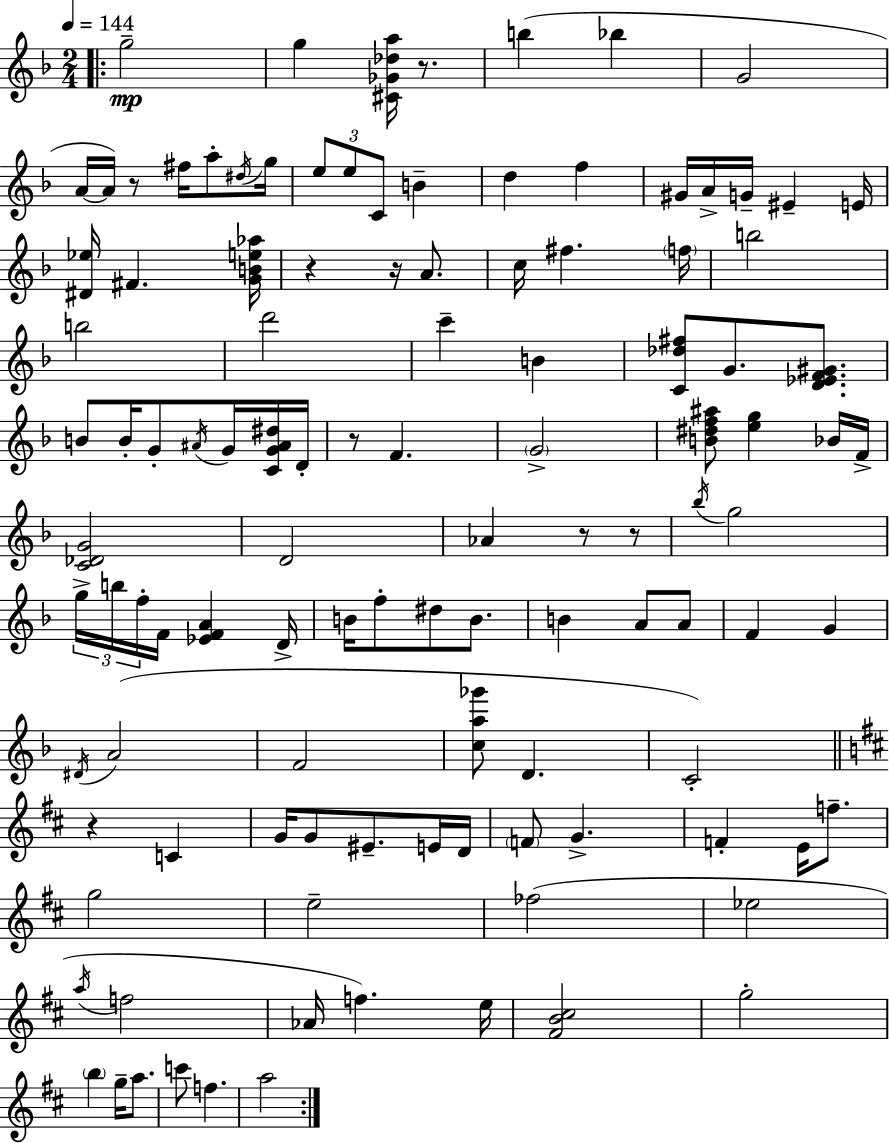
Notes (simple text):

G5/h G5/q [C#4,Gb4,Db5,A5]/s R/e. B5/q Bb5/q G4/h A4/s A4/s R/e F#5/s A5/e {D#5/s} G5/s 3(E5/e E5/e C4/e) B4/q D5/q F5/q G#4/s A4/s G4/s E#4/q E4/s [D#4,Eb5]/s F#4/q. [G4,B4,E5,Ab5]/s R/q R/s A4/e. C5/s F#5/q. F5/s B5/h B5/h D6/h C6/q B4/q [C4,Db5,F#5]/e G4/e. [D4,Eb4,F4,G#4]/e. B4/e B4/s G4/e {A#4/s} G4/s [C4,G4,A#4,D#5]/s D4/s R/e F4/q. G4/h [B4,D#5,F5,A#5]/e [E5,G5]/q Bb4/s F4/s [C4,Db4,G4]/h D4/h Ab4/q R/e R/e {Bb5/s} G5/h 3(G5/s B5/s F5/s) F4/s [Eb4,F4,A4]/q D4/s B4/s F5/e D#5/e B4/e. B4/q A4/e A4/e F4/q G4/q {D#4/s} A4/h F4/h [C5,A5,Gb6]/e D4/q. C4/h R/q C4/q G4/s G4/e E#4/e. E4/s D4/s F4/e G4/q. F4/q E4/s F5/e. G5/h E5/h Fb5/h Eb5/h {A5/s} F5/h Ab4/s F5/q. E5/s [F#4,B4,C#5]/h G5/h B5/q G5/s A5/e. C6/e F5/q. A5/h